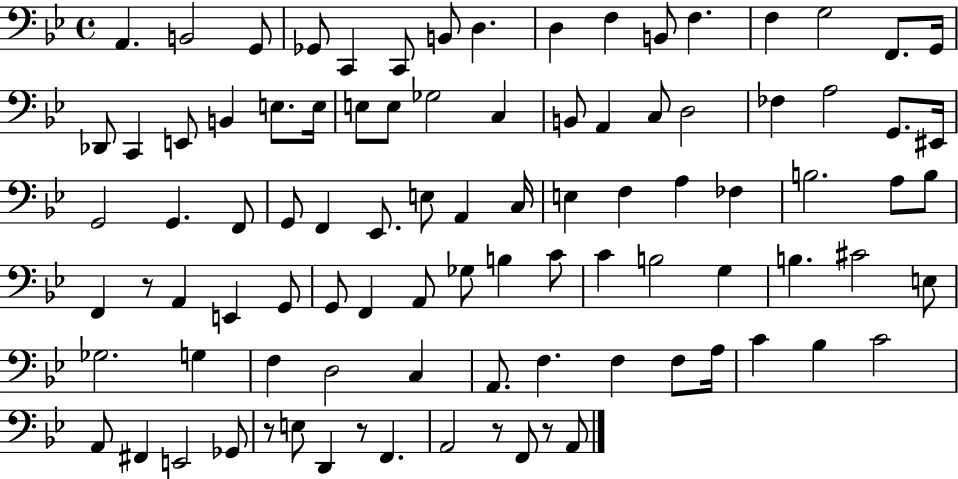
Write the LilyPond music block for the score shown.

{
  \clef bass
  \time 4/4
  \defaultTimeSignature
  \key bes \major
  a,4. b,2 g,8 | ges,8 c,4 c,8 b,8 d4. | d4 f4 b,8 f4. | f4 g2 f,8. g,16 | \break des,8 c,4 e,8 b,4 e8. e16 | e8 e8 ges2 c4 | b,8 a,4 c8 d2 | fes4 a2 g,8. eis,16 | \break g,2 g,4. f,8 | g,8 f,4 ees,8. e8 a,4 c16 | e4 f4 a4 fes4 | b2. a8 b8 | \break f,4 r8 a,4 e,4 g,8 | g,8 f,4 a,8 ges8 b4 c'8 | c'4 b2 g4 | b4. cis'2 e8 | \break ges2. g4 | f4 d2 c4 | a,8. f4. f4 f8 a16 | c'4 bes4 c'2 | \break a,8 fis,4 e,2 ges,8 | r8 e8 d,4 r8 f,4. | a,2 r8 f,8 r8 a,8 | \bar "|."
}